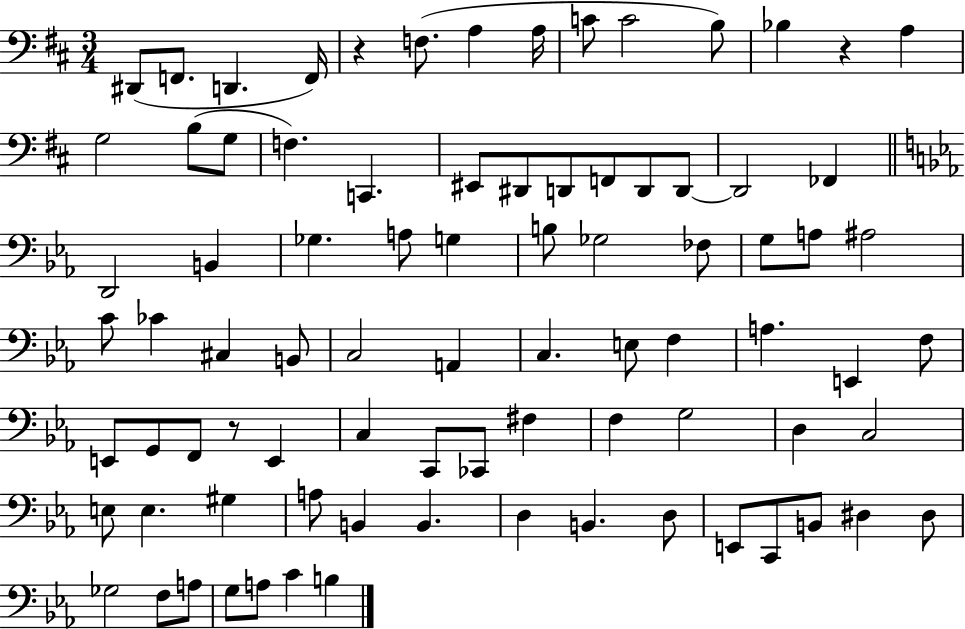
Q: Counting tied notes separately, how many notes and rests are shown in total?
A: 84